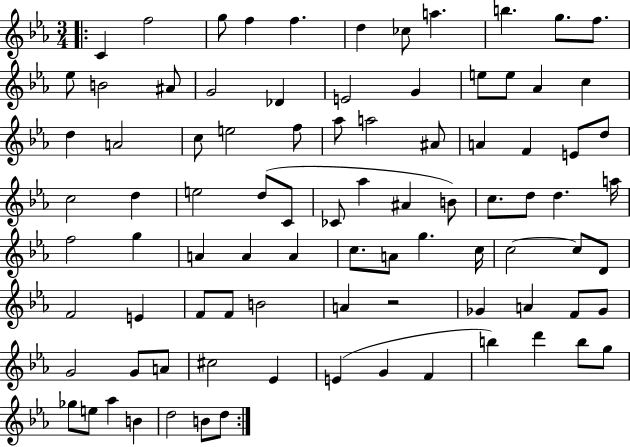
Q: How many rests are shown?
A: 1